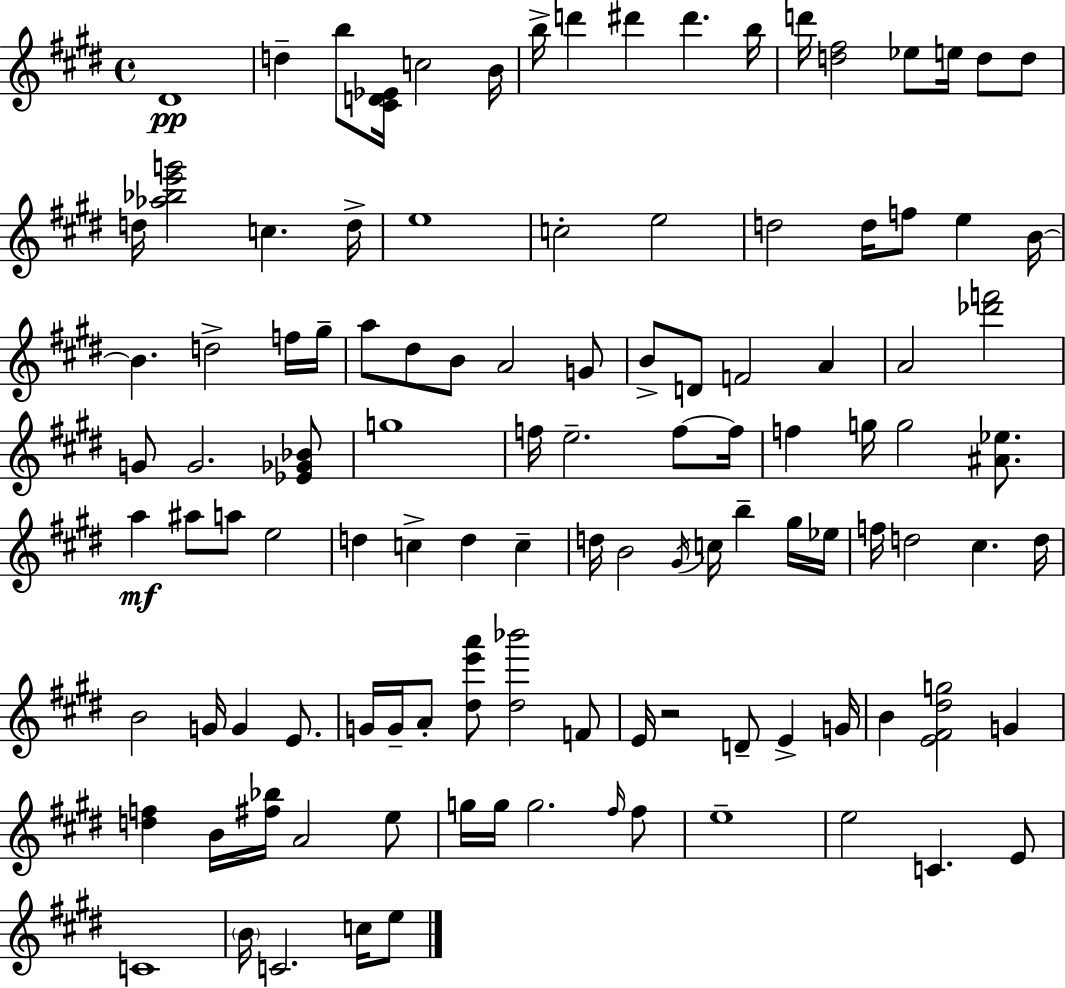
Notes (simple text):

D#4/w D5/q B5/e [C#4,D4,Eb4]/s C5/h B4/s B5/s D6/q D#6/q D#6/q. B5/s D6/s [D5,F#5]/h Eb5/e E5/s D5/e D5/e D5/s [Ab5,Bb5,E6,G6]/h C5/q. D5/s E5/w C5/h E5/h D5/h D5/s F5/e E5/q B4/s B4/q. D5/h F5/s G#5/s A5/e D#5/e B4/e A4/h G4/e B4/e D4/e F4/h A4/q A4/h [Db6,F6]/h G4/e G4/h. [Eb4,Gb4,Bb4]/e G5/w F5/s E5/h. F5/e F5/s F5/q G5/s G5/h [A#4,Eb5]/e. A5/q A#5/e A5/e E5/h D5/q C5/q D5/q C5/q D5/s B4/h {G#4/s} C5/s B5/q G#5/s Eb5/s F5/s D5/h C#5/q. D5/s B4/h G4/s G4/q E4/e. G4/s G4/s A4/e [D#5,E6,A6]/e [D#5,Bb6]/h F4/e E4/s R/h D4/e E4/q G4/s B4/q [E4,F#4,D#5,G5]/h G4/q [D5,F5]/q B4/s [F#5,Bb5]/s A4/h E5/e G5/s G5/s G5/h. {F#5/s} F#5/e E5/w E5/h C4/q. E4/e C4/w B4/s C4/h. C5/s E5/e